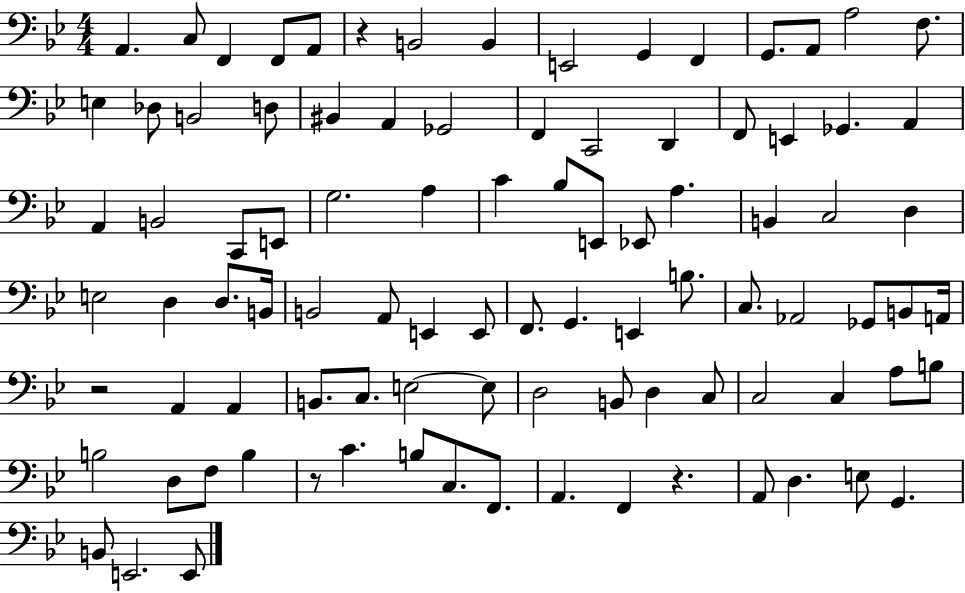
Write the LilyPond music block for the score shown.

{
  \clef bass
  \numericTimeSignature
  \time 4/4
  \key bes \major
  a,4. c8 f,4 f,8 a,8 | r4 b,2 b,4 | e,2 g,4 f,4 | g,8. a,8 a2 f8. | \break e4 des8 b,2 d8 | bis,4 a,4 ges,2 | f,4 c,2 d,4 | f,8 e,4 ges,4. a,4 | \break a,4 b,2 c,8 e,8 | g2. a4 | c'4 bes8 e,8 ees,8 a4. | b,4 c2 d4 | \break e2 d4 d8. b,16 | b,2 a,8 e,4 e,8 | f,8. g,4. e,4 b8. | c8. aes,2 ges,8 b,8 a,16 | \break r2 a,4 a,4 | b,8. c8. e2~ e8 | d2 b,8 d4 c8 | c2 c4 a8 b8 | \break b2 d8 f8 b4 | r8 c'4. b8 c8. f,8. | a,4. f,4 r4. | a,8 d4. e8 g,4. | \break b,8 e,2. e,8 | \bar "|."
}